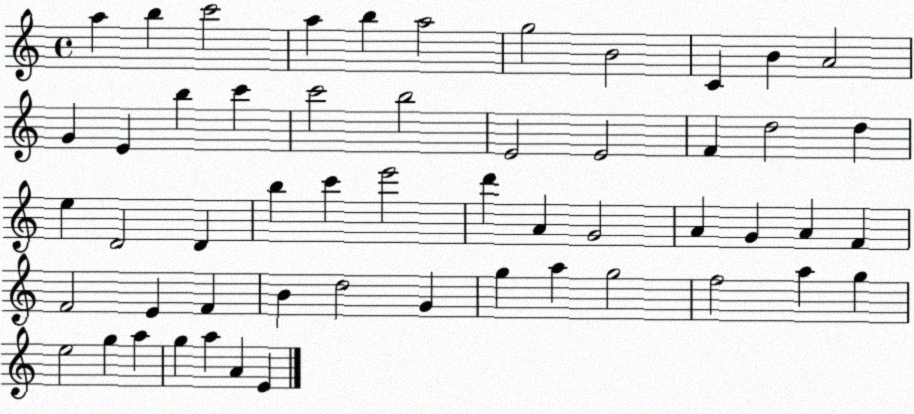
X:1
T:
M:C
L:1/8
K:C
a2 b2 c'4 | a2 b2 a4 | g4 B4 | C2 B2 A4 |
G2 E2 b2 c'2 | c'4 b4 | E4 E4 | F2 d4 d2 |
e2 D4 D2 | b2 c'2 e'4 | d'2 A2 G4 | A2 G2 A2 F2 |
F4 E2 F2 | B2 d4 G2 | g2 a2 g4 | f4 a2 g2 |
e4 g2 a2 | g2 a2 A2 E2 |]